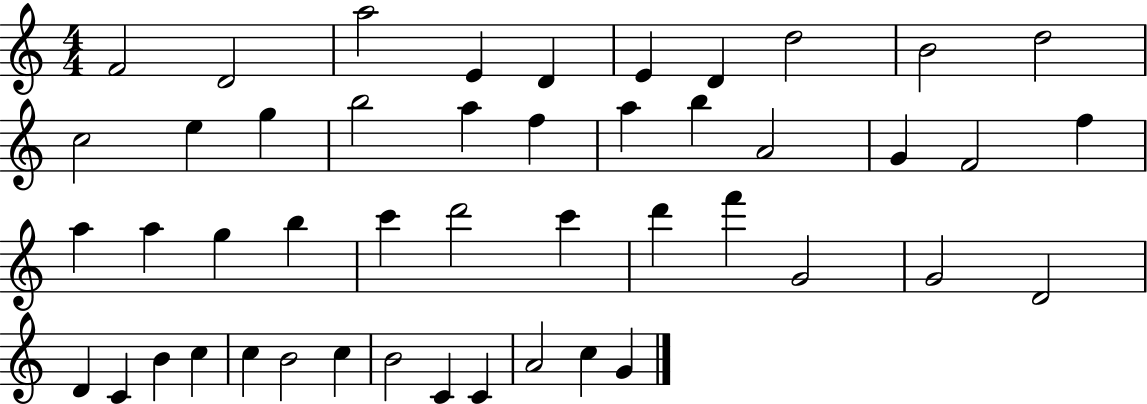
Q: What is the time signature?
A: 4/4